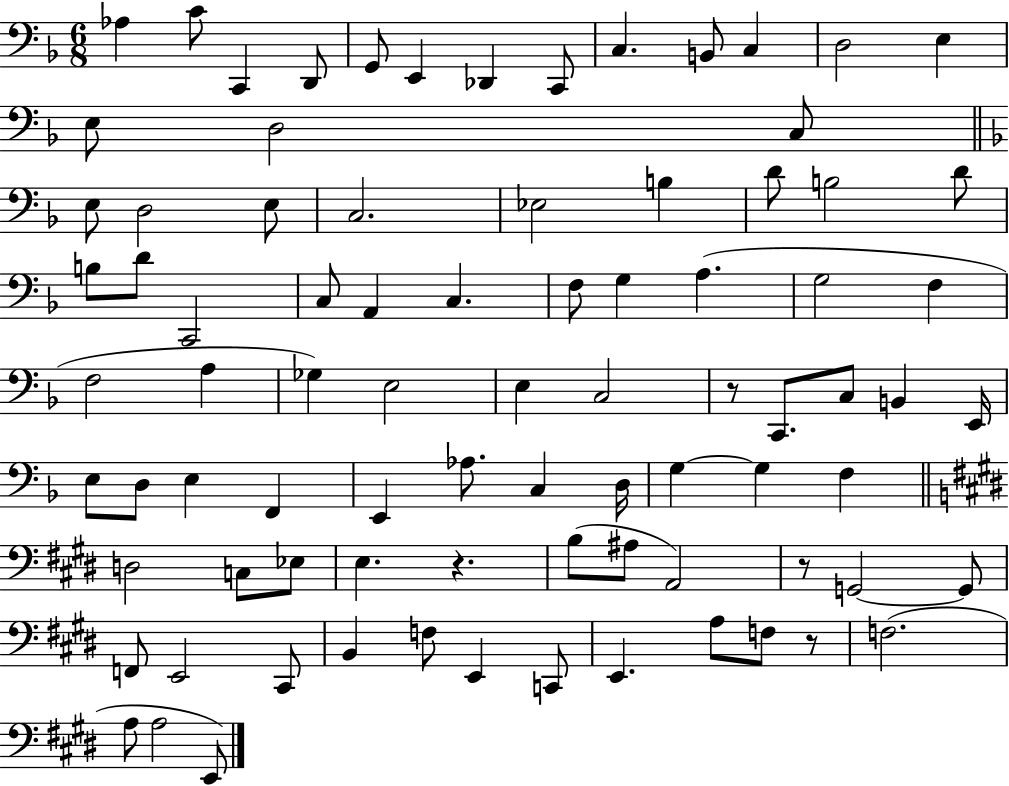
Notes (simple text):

Ab3/q C4/e C2/q D2/e G2/e E2/q Db2/q C2/e C3/q. B2/e C3/q D3/h E3/q E3/e D3/h C3/e E3/e D3/h E3/e C3/h. Eb3/h B3/q D4/e B3/h D4/e B3/e D4/e C2/h C3/e A2/q C3/q. F3/e G3/q A3/q. G3/h F3/q F3/h A3/q Gb3/q E3/h E3/q C3/h R/e C2/e. C3/e B2/q E2/s E3/e D3/e E3/q F2/q E2/q Ab3/e. C3/q D3/s G3/q G3/q F3/q D3/h C3/e Eb3/e E3/q. R/q. B3/e A#3/e A2/h R/e G2/h G2/e F2/e E2/h C#2/e B2/q F3/e E2/q C2/e E2/q. A3/e F3/e R/e F3/h. A3/e A3/h E2/e